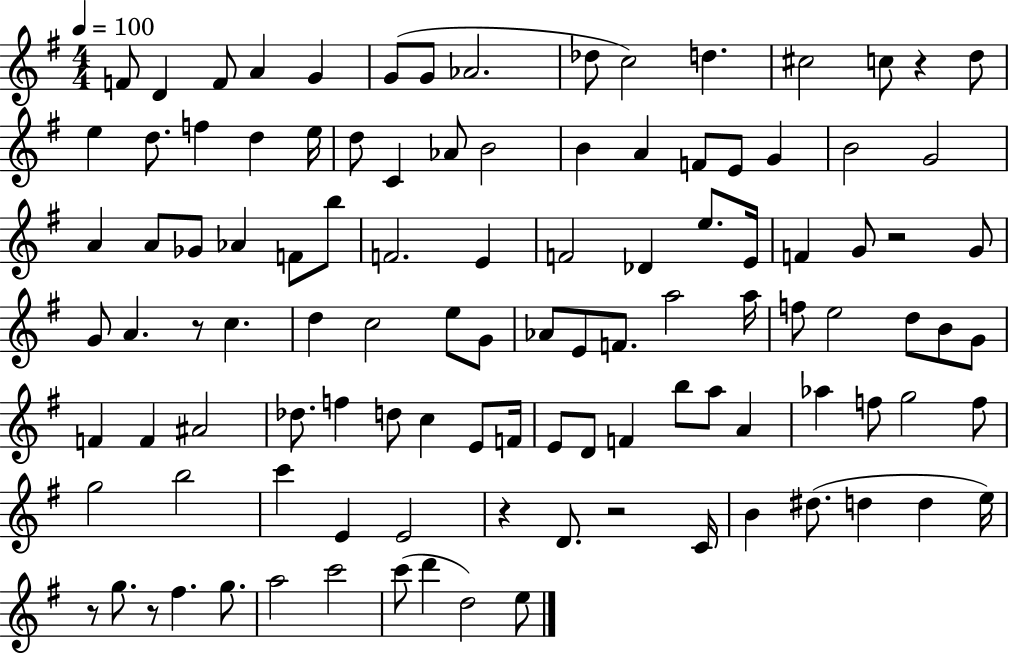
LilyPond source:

{
  \clef treble
  \numericTimeSignature
  \time 4/4
  \key g \major
  \tempo 4 = 100
  f'8 d'4 f'8 a'4 g'4 | g'8( g'8 aes'2. | des''8 c''2) d''4. | cis''2 c''8 r4 d''8 | \break e''4 d''8. f''4 d''4 e''16 | d''8 c'4 aes'8 b'2 | b'4 a'4 f'8 e'8 g'4 | b'2 g'2 | \break a'4 a'8 ges'8 aes'4 f'8 b''8 | f'2. e'4 | f'2 des'4 e''8. e'16 | f'4 g'8 r2 g'8 | \break g'8 a'4. r8 c''4. | d''4 c''2 e''8 g'8 | aes'8 e'8 f'8. a''2 a''16 | f''8 e''2 d''8 b'8 g'8 | \break f'4 f'4 ais'2 | des''8. f''4 d''8 c''4 e'8 f'16 | e'8 d'8 f'4 b''8 a''8 a'4 | aes''4 f''8 g''2 f''8 | \break g''2 b''2 | c'''4 e'4 e'2 | r4 d'8. r2 c'16 | b'4 dis''8.( d''4 d''4 e''16) | \break r8 g''8. r8 fis''4. g''8. | a''2 c'''2 | c'''8( d'''4 d''2) e''8 | \bar "|."
}